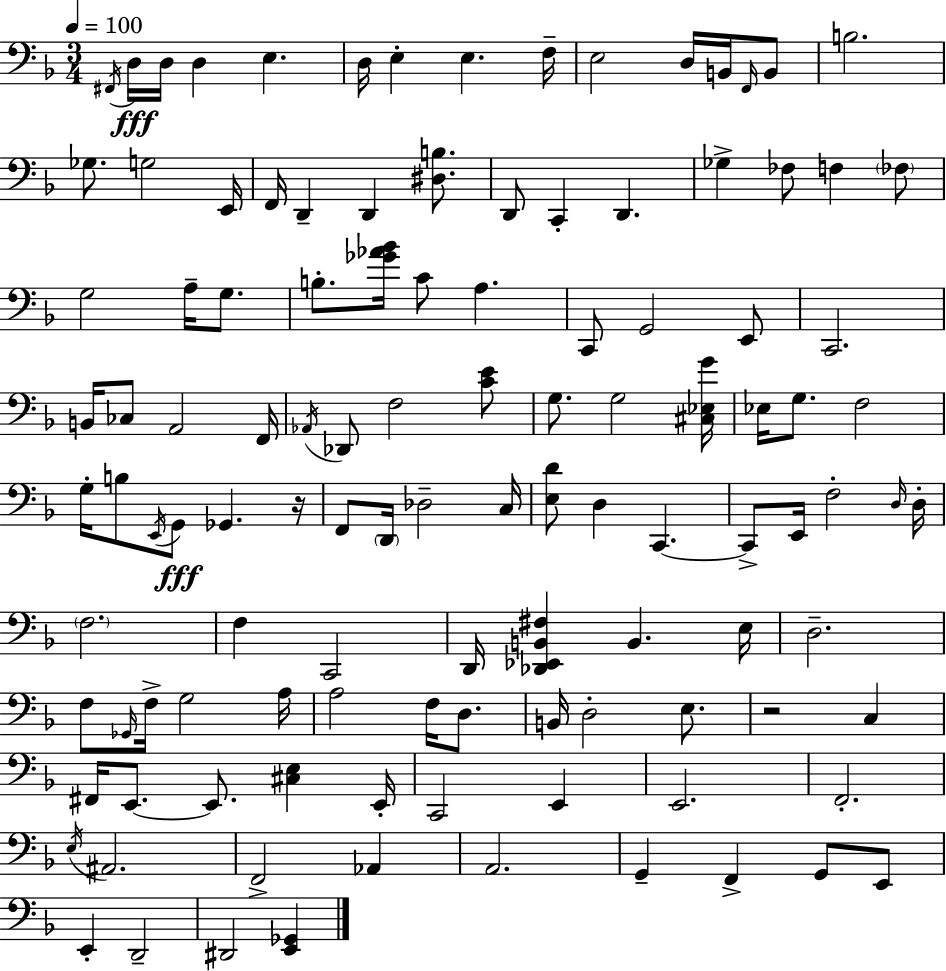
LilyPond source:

{
  \clef bass
  \numericTimeSignature
  \time 3/4
  \key d \minor
  \tempo 4 = 100
  \acciaccatura { fis,16 }\fff d16 d16 d4 e4. | d16 e4-. e4. f16-- | e2 d16 b,16 \grace { f,16 } b,8 | b2. | \break ges8. g2 e,16 | f,16 d,4-- d,4 <dis b>8. | d,8 c,4-. d,4. | ges4-> fes8 f4 \parenthesize fes8 | \break g2 a16-- g8. | b8.-. <ges' aes' bes'>16 c'8 a4. | c,8 g,2 e,8 | c,2. | \break b,16 ces8 a,2 f,16 | \acciaccatura { aes,16 } des,8 f2 <c' e'>8 | g8. g2 <cis ees g'>16 | ees16 g8. f2 | \break g16-. b8 \acciaccatura { e,16 } g,8\fff ges,4. r16 | f,8 \parenthesize d,16 des2-- c16 | <e d'>8 d4 c,4.~ | c,8-> e,16 f2-. \grace { d16 } d16-. | \break \parenthesize f2. | f4 c,2 | d,16 <des, ees, b, fis>4 b,4. e16 | d2.-- | \break f8 \grace { ges,16 } f16-> g2 a16 | a2 f16 d8. | b,16 d2-. e8. | r2 c4 | \break fis,16 e,8.~ e,8. <cis e>4 e,16-. | c,2 e,4 | e,2. | f,2.-. | \break \acciaccatura { e16 } ais,2. | f,2-> aes,4 | a,2. | g,4-- f,4-> g,8 e,8 | \break e,4-. d,2-- | dis,2 <e, ges,>4 | \bar "|."
}